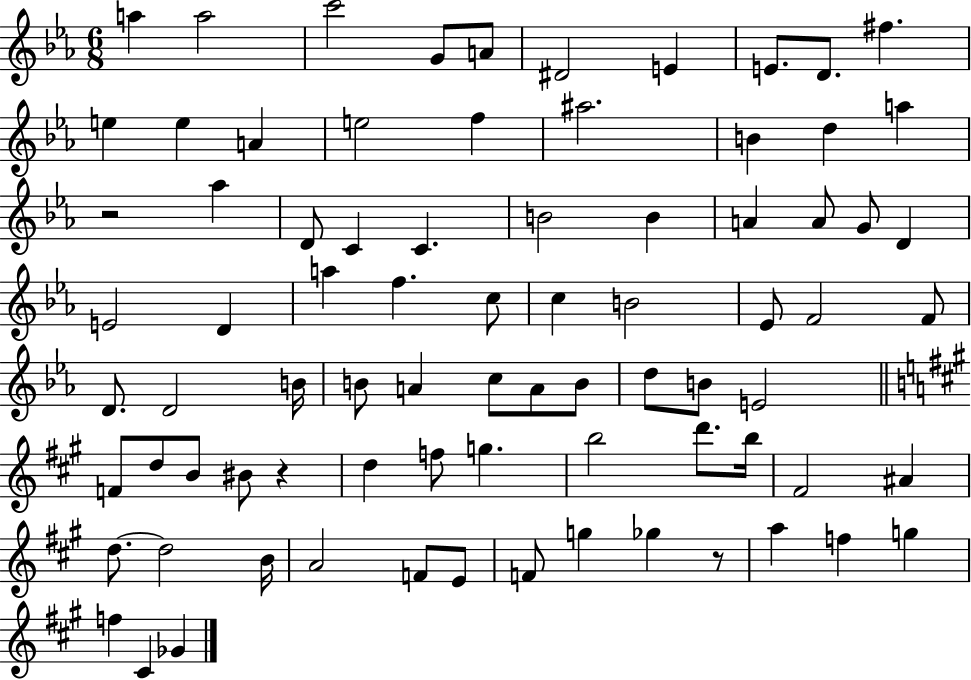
{
  \clef treble
  \numericTimeSignature
  \time 6/8
  \key ees \major
  a''4 a''2 | c'''2 g'8 a'8 | dis'2 e'4 | e'8. d'8. fis''4. | \break e''4 e''4 a'4 | e''2 f''4 | ais''2. | b'4 d''4 a''4 | \break r2 aes''4 | d'8 c'4 c'4. | b'2 b'4 | a'4 a'8 g'8 d'4 | \break e'2 d'4 | a''4 f''4. c''8 | c''4 b'2 | ees'8 f'2 f'8 | \break d'8. d'2 b'16 | b'8 a'4 c''8 a'8 b'8 | d''8 b'8 e'2 | \bar "||" \break \key a \major f'8 d''8 b'8 bis'8 r4 | d''4 f''8 g''4. | b''2 d'''8. b''16 | fis'2 ais'4 | \break d''8.~ d''2 b'16 | a'2 f'8 e'8 | f'8 g''4 ges''4 r8 | a''4 f''4 g''4 | \break f''4 cis'4 ges'4 | \bar "|."
}